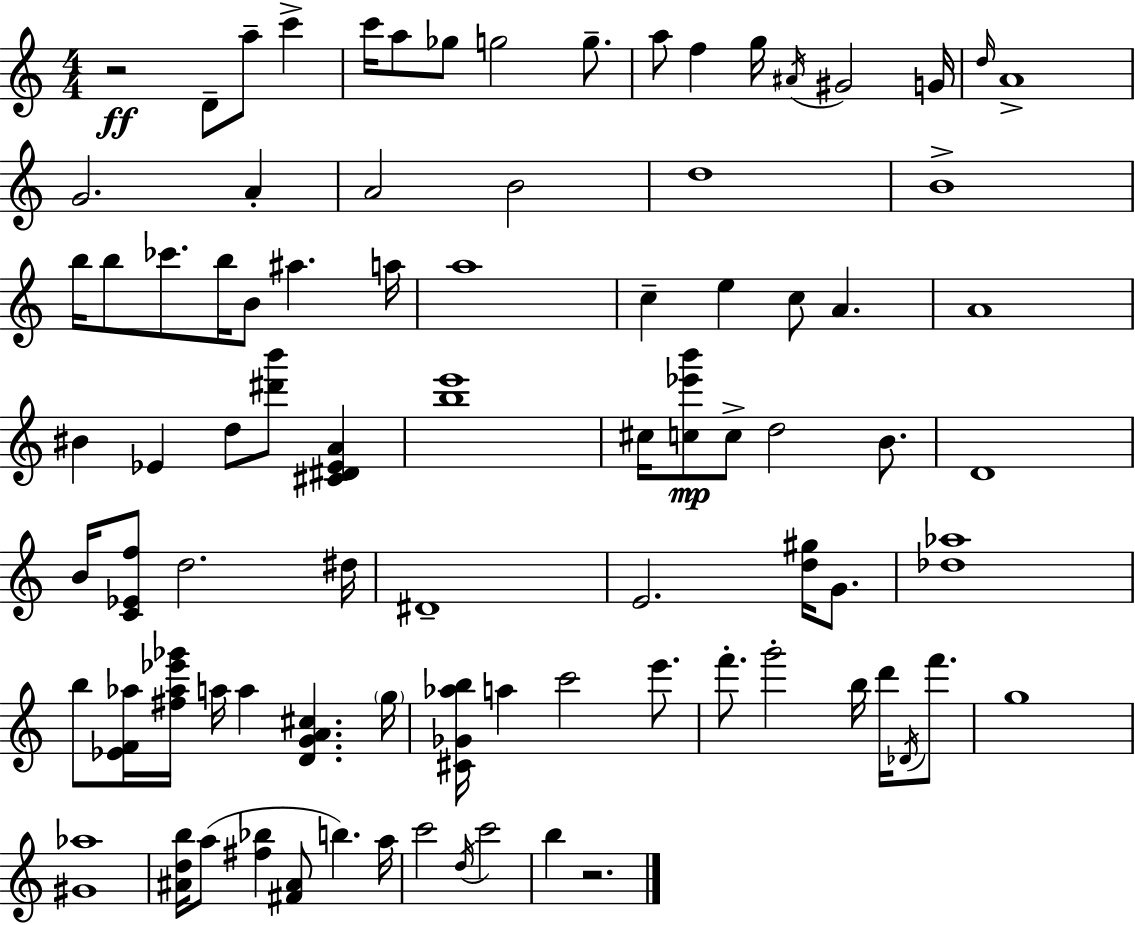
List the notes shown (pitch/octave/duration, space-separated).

R/h D4/e A5/e C6/q C6/s A5/e Gb5/e G5/h G5/e. A5/e F5/q G5/s {A#4/s} G#4/h G4/s {D5/s} A4/w G4/h. A4/q A4/h B4/h D5/w B4/w B5/s B5/e Cb6/e. B5/s B4/e A#5/q. A5/s A5/w C5/q E5/q C5/e A4/q. A4/w B#4/q Eb4/q D5/e [D#6,B6]/e [C#4,D#4,Eb4,A4]/q [B5,E6]/w C#5/s [C5,Eb6,B6]/e C5/e D5/h B4/e. D4/w B4/s [C4,Eb4,F5]/e D5/h. D#5/s D#4/w E4/h. [D5,G#5]/s G4/e. [Db5,Ab5]/w B5/e [Eb4,F4,Ab5]/s [F#5,Ab5,Eb6,Gb6]/s A5/s A5/q [D4,G4,A4,C#5]/q. G5/s [C#4,Gb4,Ab5,B5]/s A5/q C6/h E6/e. F6/e. G6/h B5/s D6/s {Db4/s} F6/e. G5/w [G#4,Ab5]/w [A#4,D5,B5]/s A5/e [F#5,Bb5]/q [F#4,A#4]/e B5/q. A5/s C6/h {D5/s} C6/h B5/q R/h.